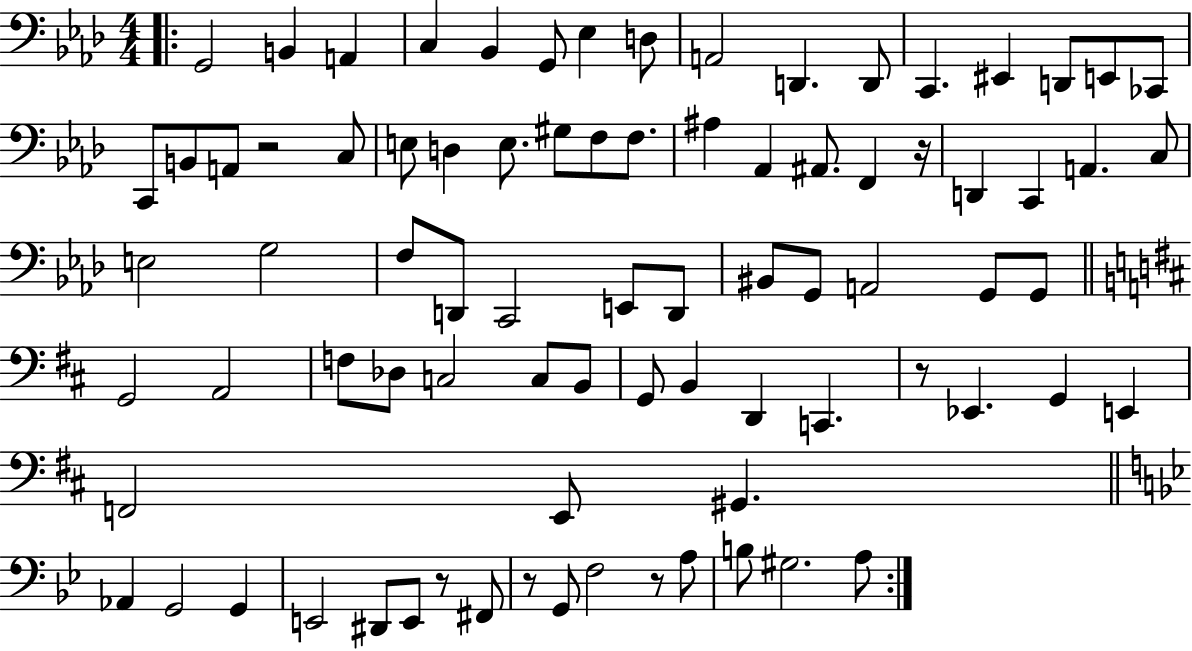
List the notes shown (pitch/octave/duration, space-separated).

G2/h B2/q A2/q C3/q Bb2/q G2/e Eb3/q D3/e A2/h D2/q. D2/e C2/q. E#2/q D2/e E2/e Cb2/e C2/e B2/e A2/e R/h C3/e E3/e D3/q E3/e. G#3/e F3/e F3/e. A#3/q Ab2/q A#2/e. F2/q R/s D2/q C2/q A2/q. C3/e E3/h G3/h F3/e D2/e C2/h E2/e D2/e B#2/e G2/e A2/h G2/e G2/e G2/h A2/h F3/e Db3/e C3/h C3/e B2/e G2/e B2/q D2/q C2/q. R/e Eb2/q. G2/q E2/q F2/h E2/e G#2/q. Ab2/q G2/h G2/q E2/h D#2/e E2/e R/e F#2/e R/e G2/e F3/h R/e A3/e B3/e G#3/h. A3/e